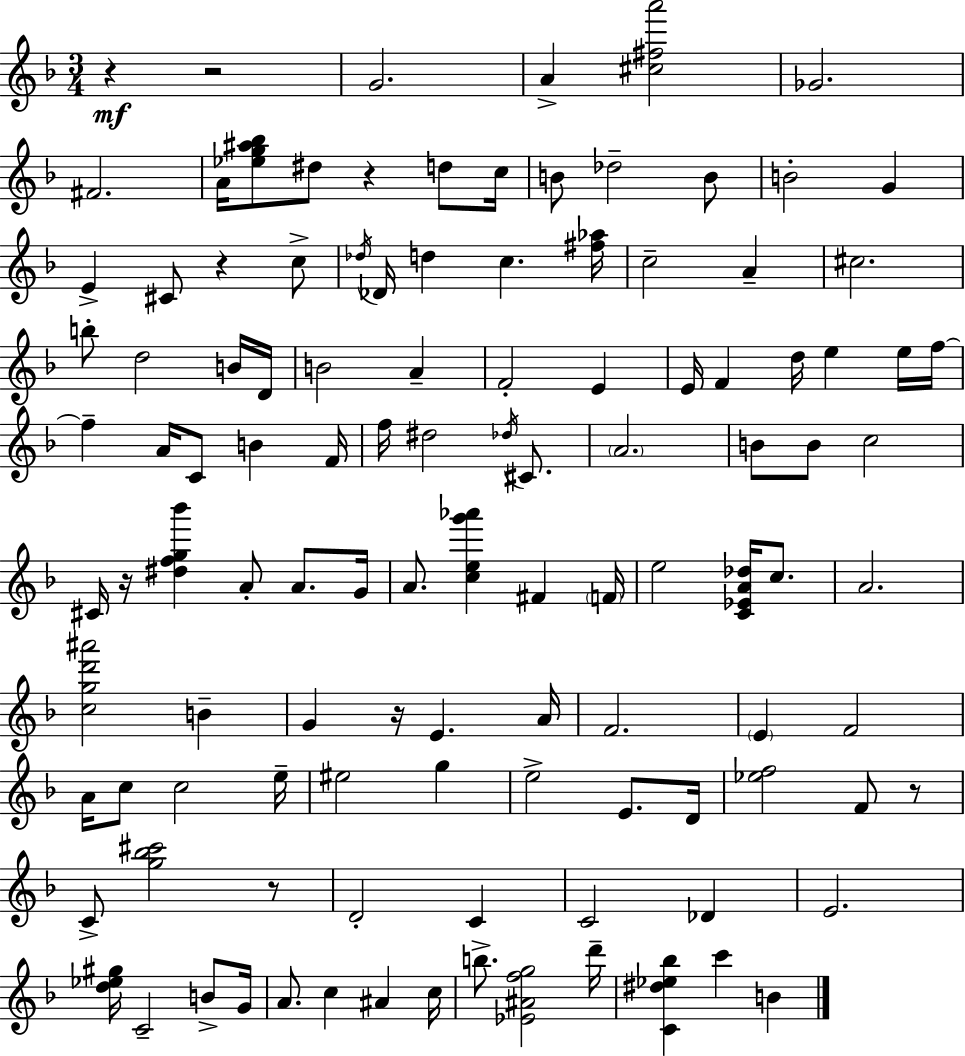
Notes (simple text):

R/q R/h G4/h. A4/q [C#5,F#5,A6]/h Gb4/h. F#4/h. A4/s [Eb5,G5,A#5,Bb5]/e D#5/e R/q D5/e C5/s B4/e Db5/h B4/e B4/h G4/q E4/q C#4/e R/q C5/e {Db5/s} Db4/s D5/q C5/q. [F#5,Ab5]/s C5/h A4/q C#5/h. B5/e D5/h B4/s D4/s B4/h A4/q F4/h E4/q E4/s F4/q D5/s E5/q E5/s F5/s F5/q A4/s C4/e B4/q F4/s F5/s D#5/h {Db5/s} C#4/e. A4/h. B4/e B4/e C5/h C#4/s R/s [D#5,F5,G5,Bb6]/q A4/e A4/e. G4/s A4/e. [C5,E5,G6,Ab6]/q F#4/q F4/s E5/h [C4,Eb4,A4,Db5]/s C5/e. A4/h. [C5,G5,D6,A#6]/h B4/q G4/q R/s E4/q. A4/s F4/h. E4/q F4/h A4/s C5/e C5/h E5/s E#5/h G5/q E5/h E4/e. D4/s [Eb5,F5]/h F4/e R/e C4/e [G5,Bb5,C#6]/h R/e D4/h C4/q C4/h Db4/q E4/h. [D5,Eb5,G#5]/s C4/h B4/e G4/s A4/e. C5/q A#4/q C5/s B5/e. [Eb4,A#4,F5,G5]/h D6/s [C4,D#5,Eb5,Bb5]/q C6/q B4/q